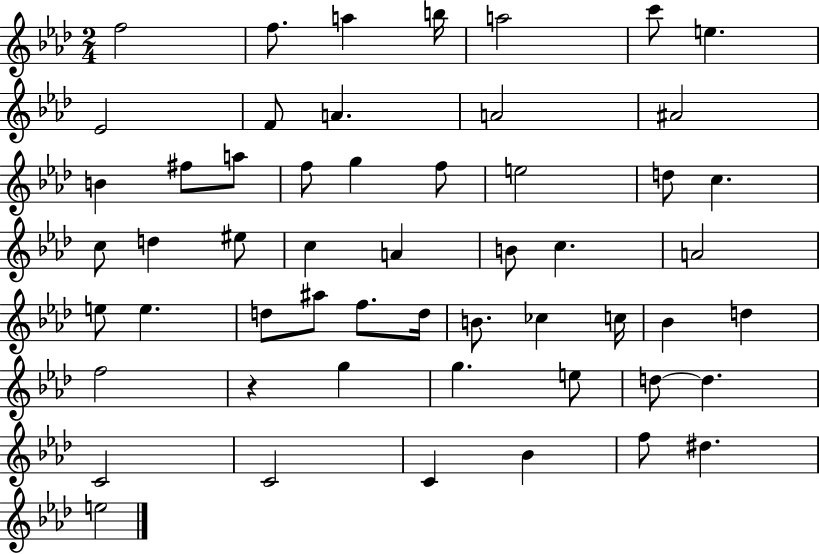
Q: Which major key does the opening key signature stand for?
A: Ab major